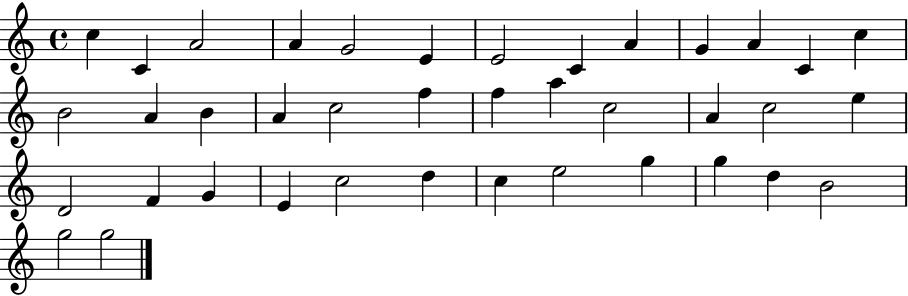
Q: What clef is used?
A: treble